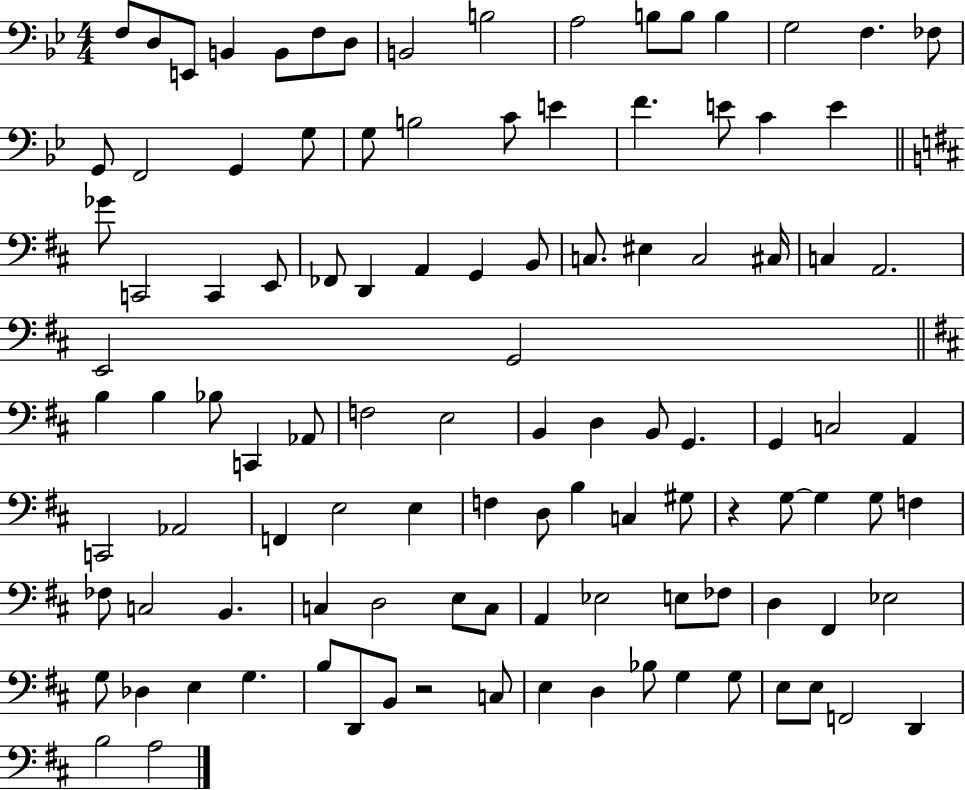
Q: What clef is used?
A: bass